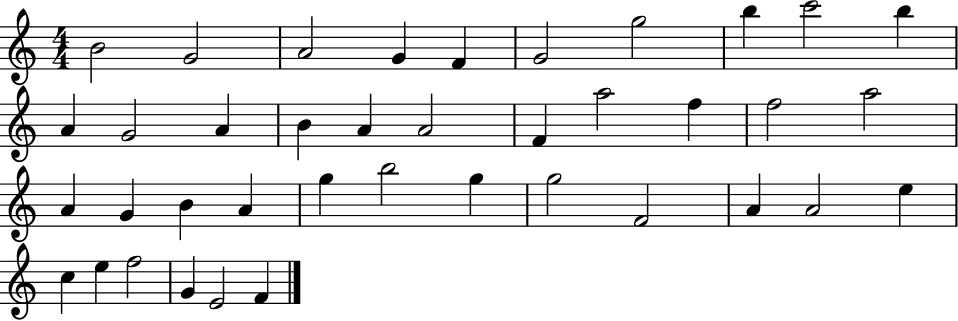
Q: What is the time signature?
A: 4/4